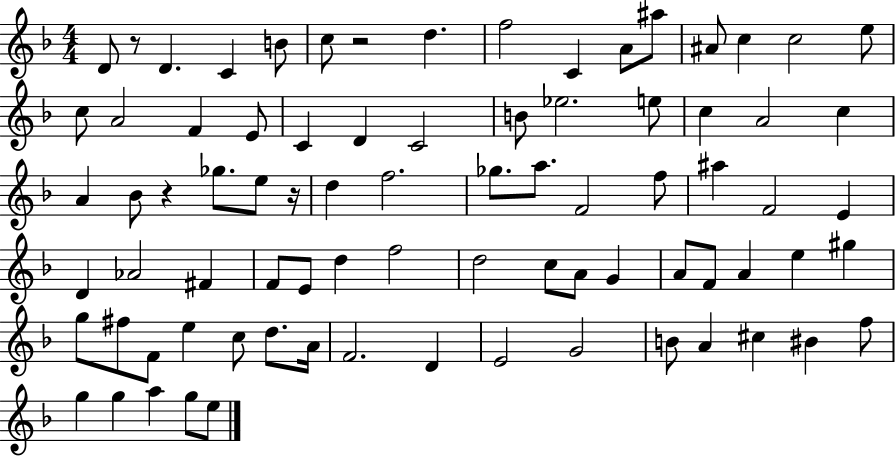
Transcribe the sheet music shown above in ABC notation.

X:1
T:
M:4/4
L:1/8
K:F
D z D3 C2 =B | c z4 d3 | f4 C2 A ^a | ^A c2 c4 e |
c A4 F2 E | C2 D2 C4 | =B _e6 =e | c2 A4 c2 |
A2 B z2 _g3/2 e z/2 | d2 f6 | _g3/2 a3/2 F4 f | ^a2 F4 E2 |
D2 _A4 ^F2 | F E d2 f4 | d4 c A G2 | A F A2 e2 ^g2 |
g ^f =F e2 c d3/2 A/2 | F6 D2 | E4 G4 | =B A2 ^c2 ^B2 f |
g2 g2 a2 g e |]